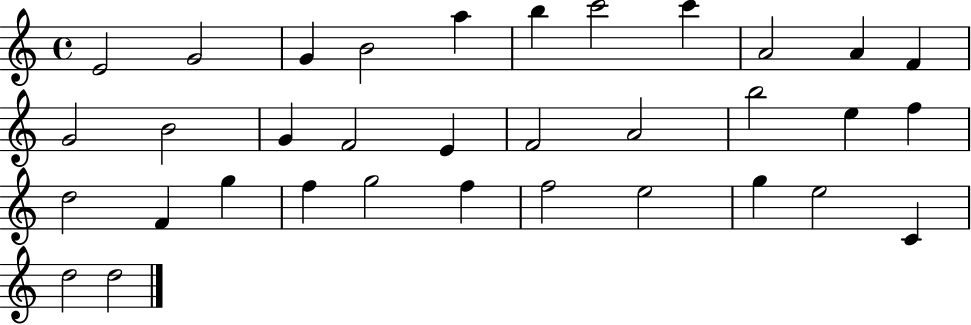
E4/h G4/h G4/q B4/h A5/q B5/q C6/h C6/q A4/h A4/q F4/q G4/h B4/h G4/q F4/h E4/q F4/h A4/h B5/h E5/q F5/q D5/h F4/q G5/q F5/q G5/h F5/q F5/h E5/h G5/q E5/h C4/q D5/h D5/h